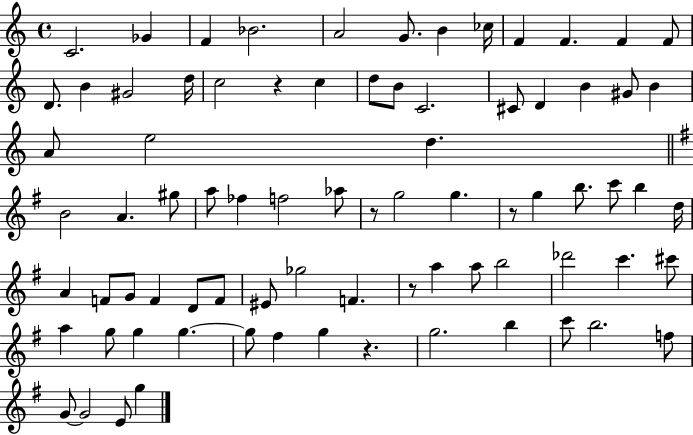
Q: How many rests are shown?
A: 5